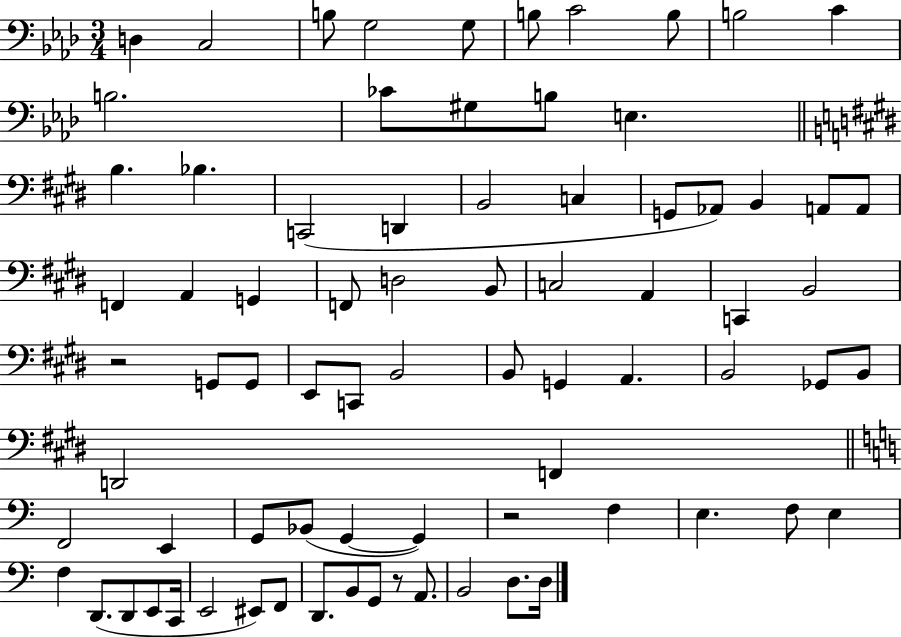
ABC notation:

X:1
T:
M:3/4
L:1/8
K:Ab clef=bass
=D,2 C,4 | =B, G,4 G, | =B, C4 =B, | =B,4 C2 |
=B,6 | _C ^G, =B, =E,3 ||
K:E clef=bass
B,3 _B,3 | (=C,,4 =D,,2 | B,,4 =C,2 | =G,, _A,,) B,,2 =A,, =A,, |
=F,,2 A,,2 =G,,2 | =F,, =D,4 B,, | =C,4 A,,2 | =C,,2 B,,4 |
z4 =G,, =G,, | E,, =C,, B,,4 | B,, =G,,2 A,,3 | B,,4 _G,, B,, |
=D,,4 =F,,2 ||
K:C clef=bass
F,,4 E,,2 | G,, (_B,, G,,2- G,,2) | z4 F,2 | E,3 F, E,2 |
F,2 (D,,3/2 D,, E,, C,,/2 | E,,4 ^E,,) F,, | D,,3/2 B,, G,, z A,,3/2 | B,,4 D,3/2 D,/2 |]